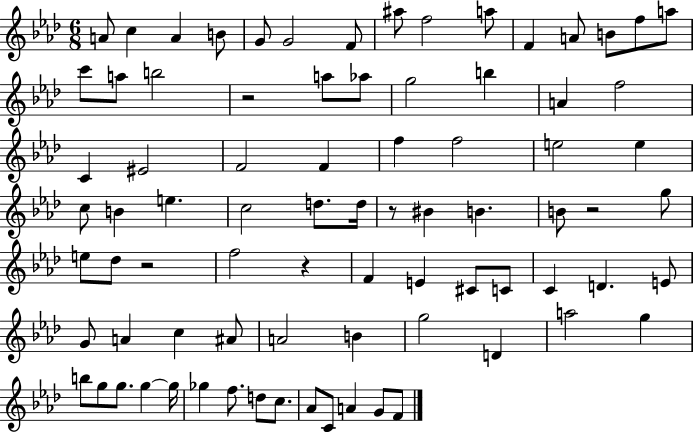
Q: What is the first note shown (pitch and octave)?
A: A4